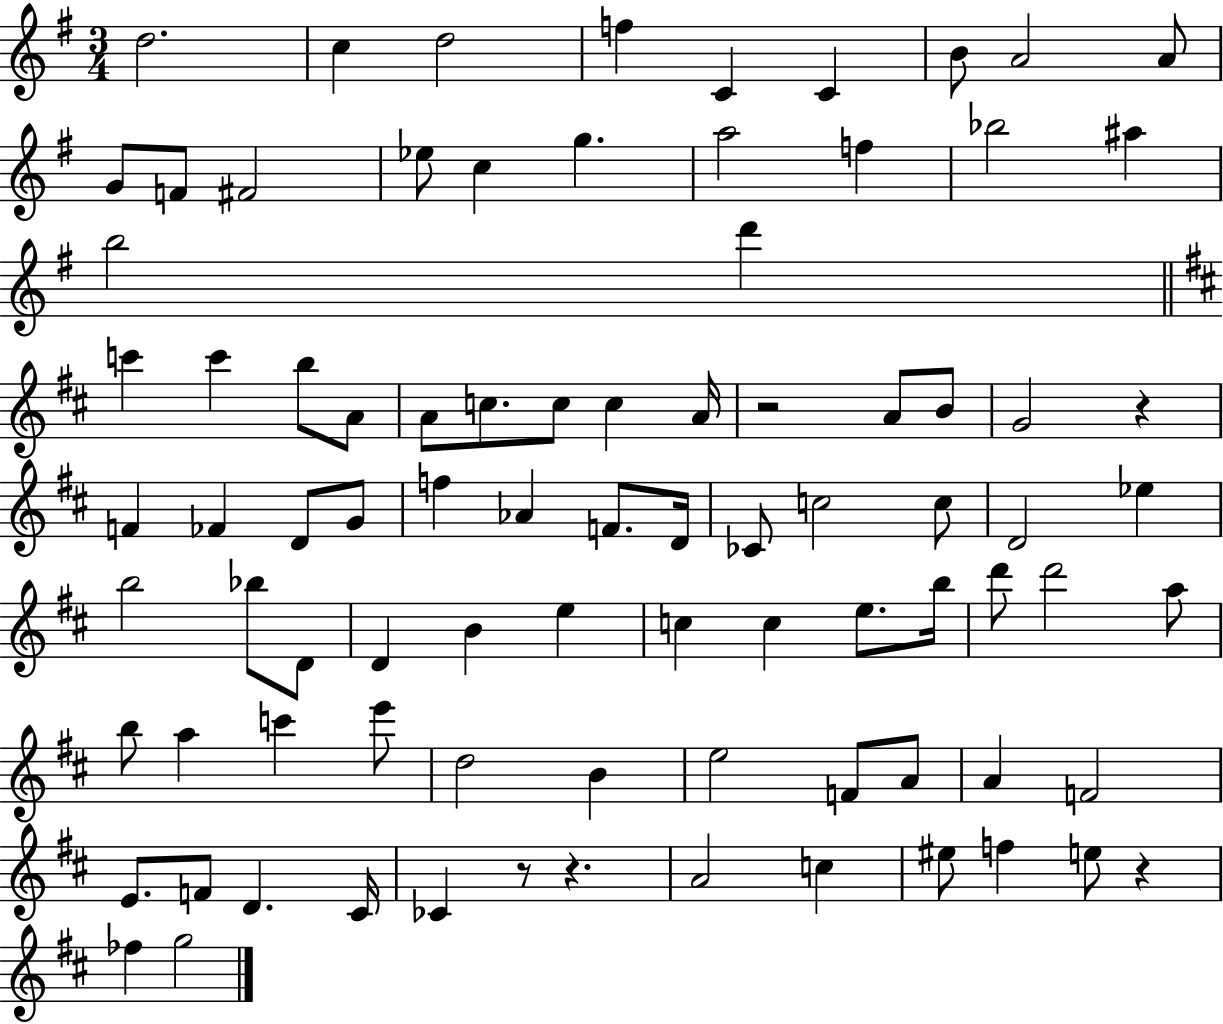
{
  \clef treble
  \numericTimeSignature
  \time 3/4
  \key g \major
  d''2. | c''4 d''2 | f''4 c'4 c'4 | b'8 a'2 a'8 | \break g'8 f'8 fis'2 | ees''8 c''4 g''4. | a''2 f''4 | bes''2 ais''4 | \break b''2 d'''4 | \bar "||" \break \key b \minor c'''4 c'''4 b''8 a'8 | a'8 c''8. c''8 c''4 a'16 | r2 a'8 b'8 | g'2 r4 | \break f'4 fes'4 d'8 g'8 | f''4 aes'4 f'8. d'16 | ces'8 c''2 c''8 | d'2 ees''4 | \break b''2 bes''8 d'8 | d'4 b'4 e''4 | c''4 c''4 e''8. b''16 | d'''8 d'''2 a''8 | \break b''8 a''4 c'''4 e'''8 | d''2 b'4 | e''2 f'8 a'8 | a'4 f'2 | \break e'8. f'8 d'4. cis'16 | ces'4 r8 r4. | a'2 c''4 | eis''8 f''4 e''8 r4 | \break fes''4 g''2 | \bar "|."
}